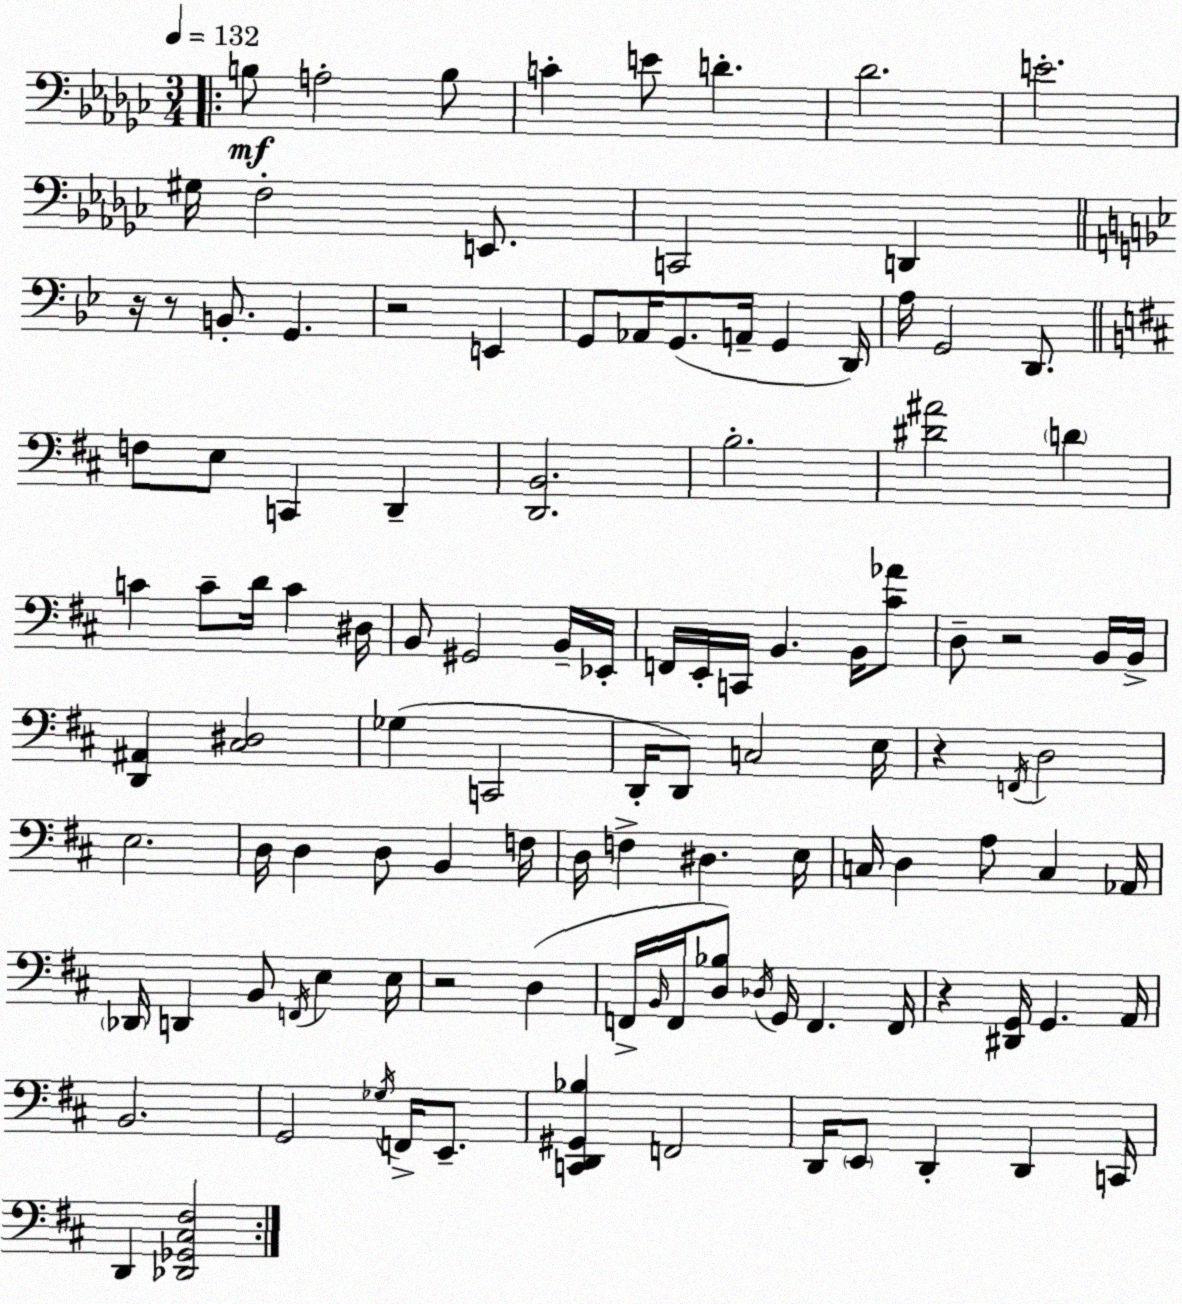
X:1
T:
M:3/4
L:1/8
Q:1/4=132
K:Ebm clef=bass
|: !mf!=B, .=A,4 =B, | .=C2 =E .=D3 | D6 | .=E6 |
^G,/2 .F,4 =E,,3/2 | =C,,4 =D,,2 ||
K:Bb clef=bass
z/2 z .=B,,3/2 G,,3 | z4 =E,,2 | G,, _A,,/2 (G,,3/2 !tenuto!=A,,/2 G,,2 D,,/2) | A,/2 G,,4 D,,3/2 ||
K:Bm clef=bass
=F, E, =C,,2 !tenuto!D,,2 | [D,,B,,]6 | .B,6 | [^D^A]4 =D2 |
=C2 !tenuto!=C D/2 =C2 ^D,/2 | B,, ^G,,4 !tenuto!B,,/2 ._E,,/2 | =F,,/2 .E,,/2 =C,,/2 B,,3 B,,/2 [^C_A] | !tenuto!D, z4 B,,/2 !accent!B,,/2 |
[D,,^A,,]2 [C,^D,]4 | (_G,2 =C,,4 | .D,,/2 D,,) =C,4 E,/2 | z2 {/=F,,/2} D,4 |
E,6 | D,/2 D,2 D, B,,2 =F,/2 | D,/2 !accent!=F,2 ^D,3 E,/2 | =C,/2 D,2 A, =C,2 _A,,/2 |
_D,,/2 =D,,2 B,, {/=F,,/2} E,2 E,/2 | z4 (D,2 | !accent!=F,,/2 {B,,/2} =F,,/2 [D,_B,]) {/_D,/2} G,,/2 =F,,3 =F,,/2 | z2 [^D,,G,,]/2 G,,3 A,,/2 |
B,,6 | G,,4 {/_G,/2} !accent!=F,,/2 !tenuto!E,,3/2 | [=C,,D,,^G,,_B,]2 =F,,4 | D,,/2 E,, .D,,2 D,,2 =C,,/2 |
D,,2 [_D,,_G,,C,F,]4 :|